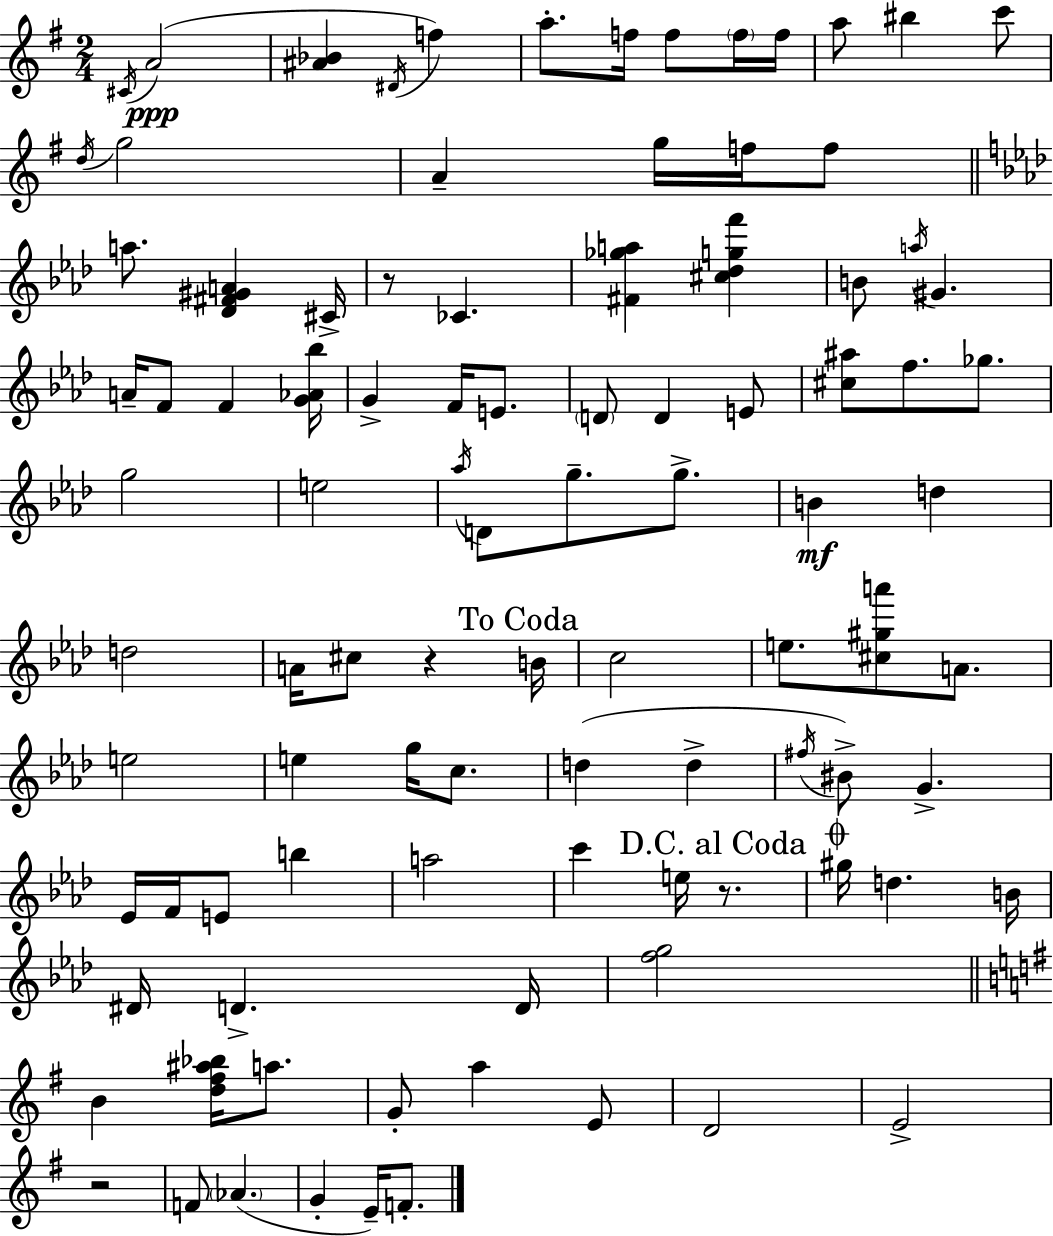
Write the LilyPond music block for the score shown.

{
  \clef treble
  \numericTimeSignature
  \time 2/4
  \key e \minor
  \acciaccatura { cis'16 }\ppp a'2( | <ais' bes'>4 \acciaccatura { dis'16 }) f''4 | a''8.-. f''16 f''8 \parenthesize f''16 f''16 | a''8 bis''4 c'''8 | \break \acciaccatura { d''16 } g''2 | a'4-- g''16 f''16 f''8 | \bar "||" \break \key f \minor a''8. <des' fis' gis' a'>4 cis'16-> | r8 ces'4. | <fis' ges'' a''>4 <cis'' des'' g'' f'''>4 | b'8 \acciaccatura { a''16 } gis'4. | \break a'16-- f'8 f'4 <g' aes' bes''>16 | g'4-> f'16 e'8. | \parenthesize d'8 d'4 e'8 | <cis'' ais''>8 f''8. ges''8. | \break g''2 | e''2 | \acciaccatura { aes''16 } d'8 g''8.-- g''8.-> | b'4\mf d''4 | \break d''2 | a'16 cis''8 r4 b'16 | \once \override Score.RehearsalMark.break-visibility = #begin-of-line-invisible \once \override Score.RehearsalMark.self-alignment-X = #RIGHT \mark "To Coda" c''2 | e''8. <cis'' gis'' a'''>8 a'8. | \break e''2 | e''4 g''16 c''8. | d''4( d''4-> | \acciaccatura { fis''16 } bis'8->) g'4.-> | \break ees'16 f'16 e'8 b''4 | a''2 | c'''4 e''16 r8. | \once \override Score.RehearsalMark.break-visibility = #begin-of-line-invisible \once \override Score.RehearsalMark.self-alignment-X = #RIGHT \mark "D.C. al Coda" <>^\markup { \musicglyph "scripts.coda" } gis''16 d''4. b'16 | \break dis'16 d'4.-> d'16 | <f'' g''>2 | \bar "||" \break \key e \minor b'4 <d'' fis'' ais'' bes''>16 a''8. | g'8-. a''4 e'8 | d'2 | e'2-> | \break r2 | f'8 \parenthesize aes'4.( | g'4-. e'16--) f'8.-. | \bar "|."
}